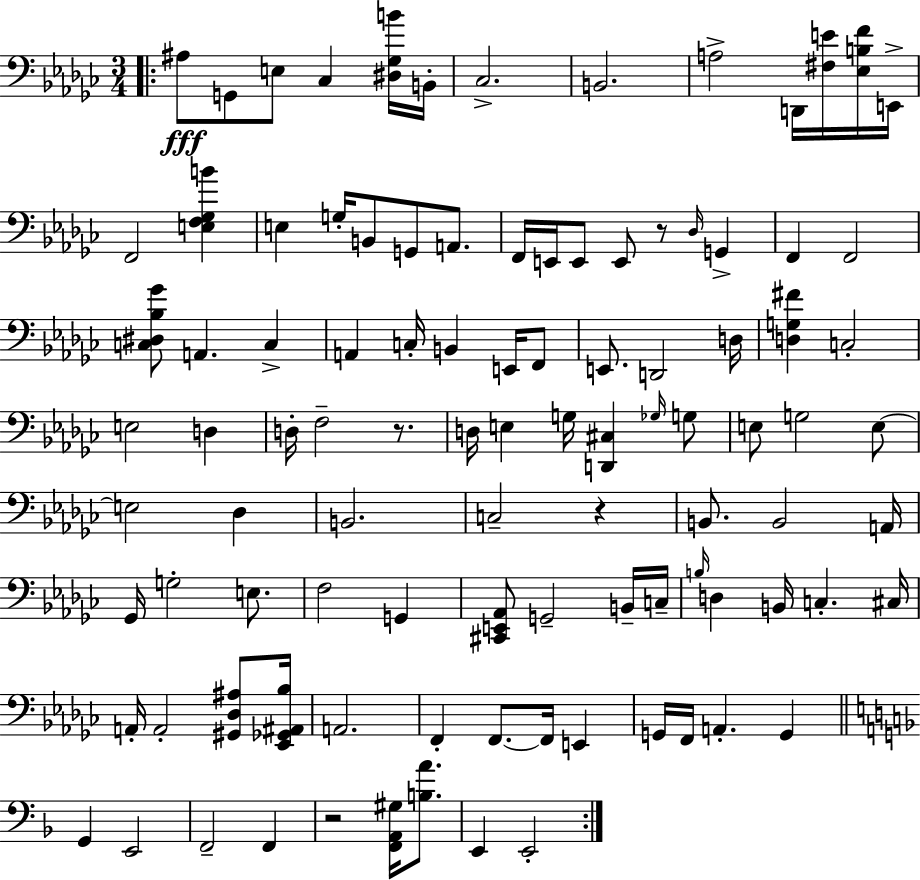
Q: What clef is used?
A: bass